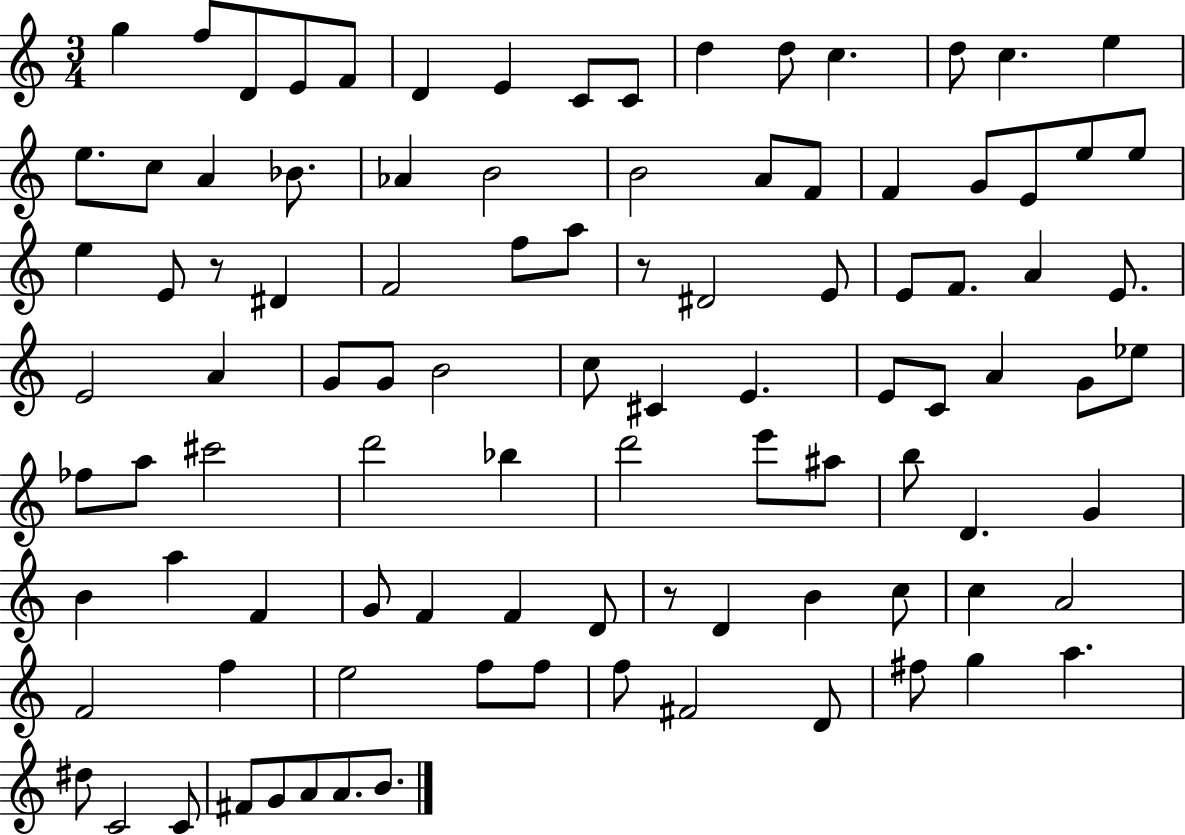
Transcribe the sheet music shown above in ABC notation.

X:1
T:
M:3/4
L:1/8
K:C
g2 f D E F | D2 E2 C C | d2 d c3 | d c3 e2 |
e3/2 c A2 _B3/2 | _A2 B4 | B4 A F | F2 G E e e |
e2 E z ^D2 | F4 f a | z ^D4 E | E F3/2 A2 E3/2 |
E4 A2 | G G B4 | c ^C2 E3 | E C A2 G _e |
_f a ^c'4 | d'4 _b2 | d'4 e' ^a | b D3 G2 |
B2 a2 F2 | G F2 F2 D | z D2 B2 c | c2 A4 |
F4 f2 | e4 f f | f ^F4 D | ^f g2 a3 |
^d C4 C | ^F G A A3/2 B3/2 |]